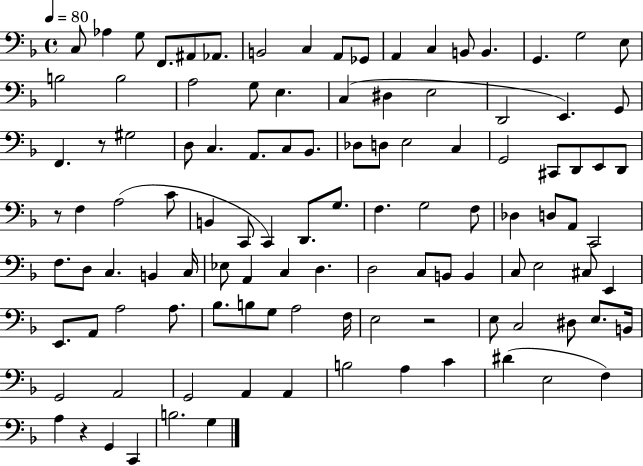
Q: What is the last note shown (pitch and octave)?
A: G3